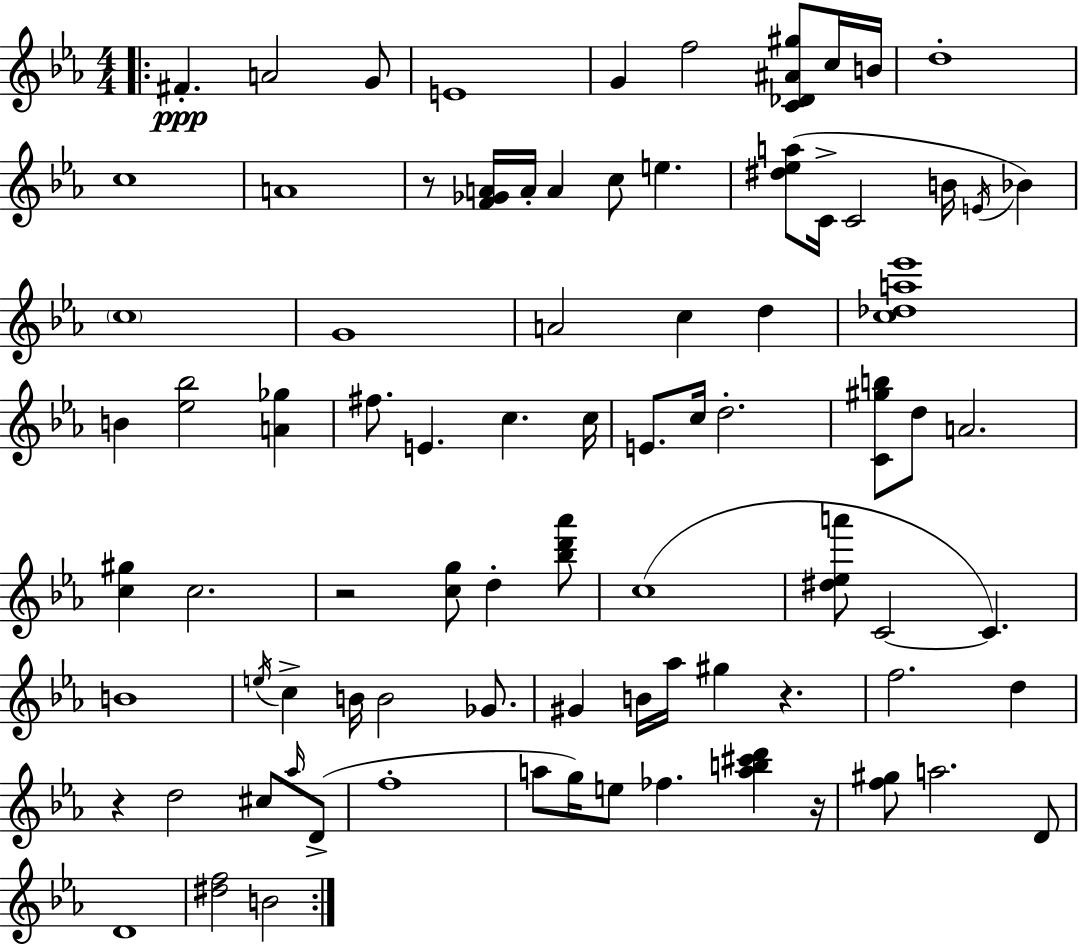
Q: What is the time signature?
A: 4/4